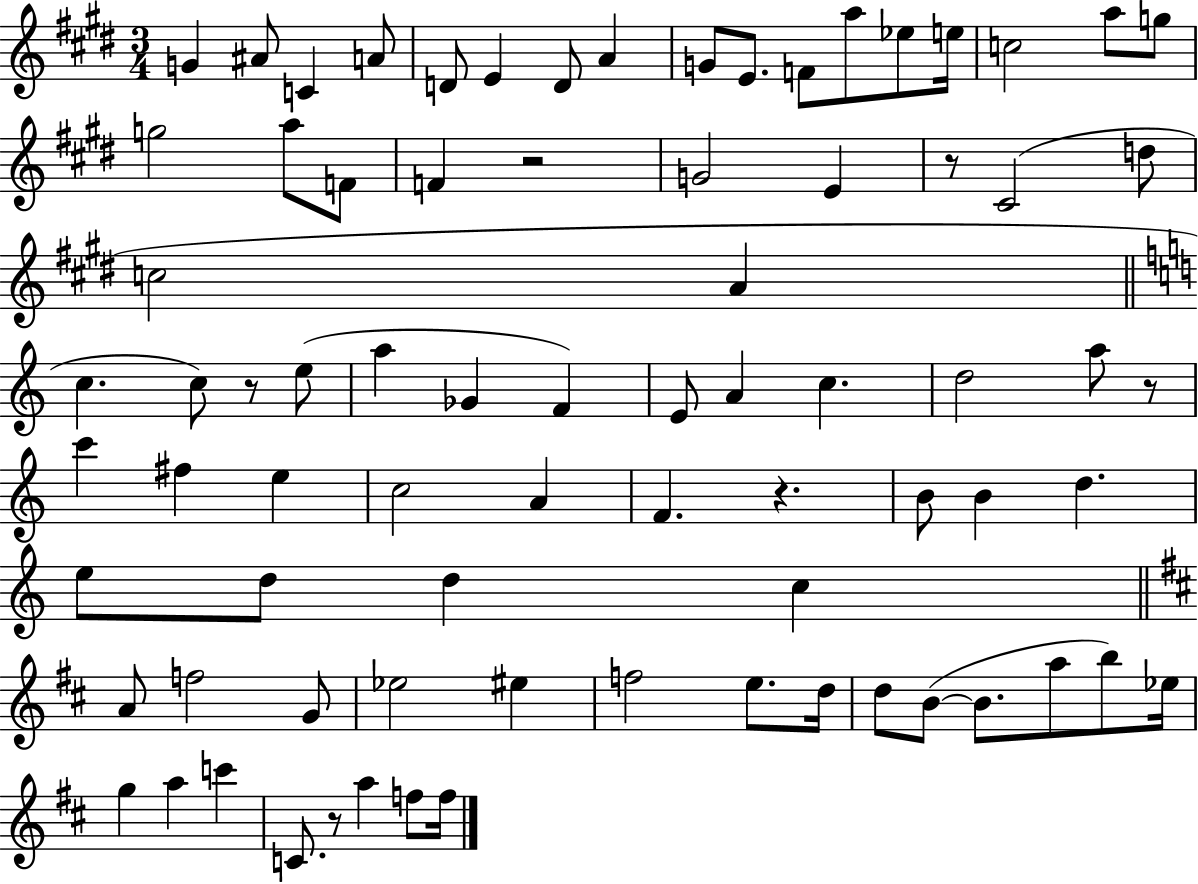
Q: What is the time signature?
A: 3/4